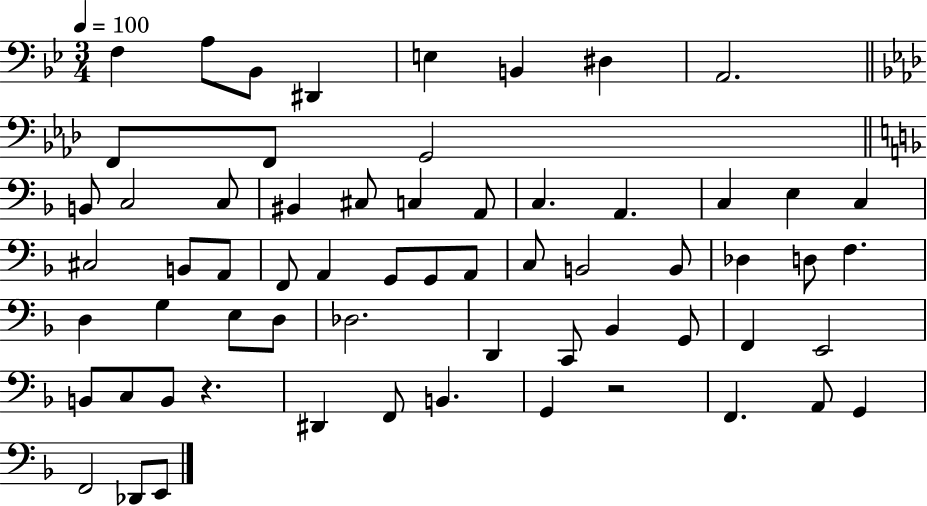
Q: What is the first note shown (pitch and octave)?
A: F3